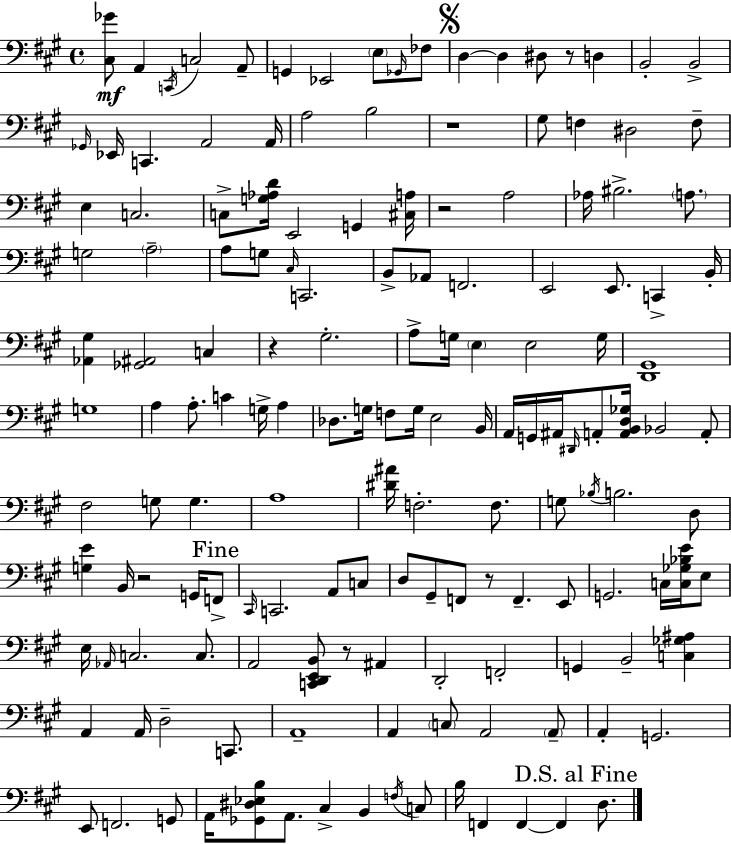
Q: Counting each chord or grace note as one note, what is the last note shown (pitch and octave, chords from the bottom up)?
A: D3